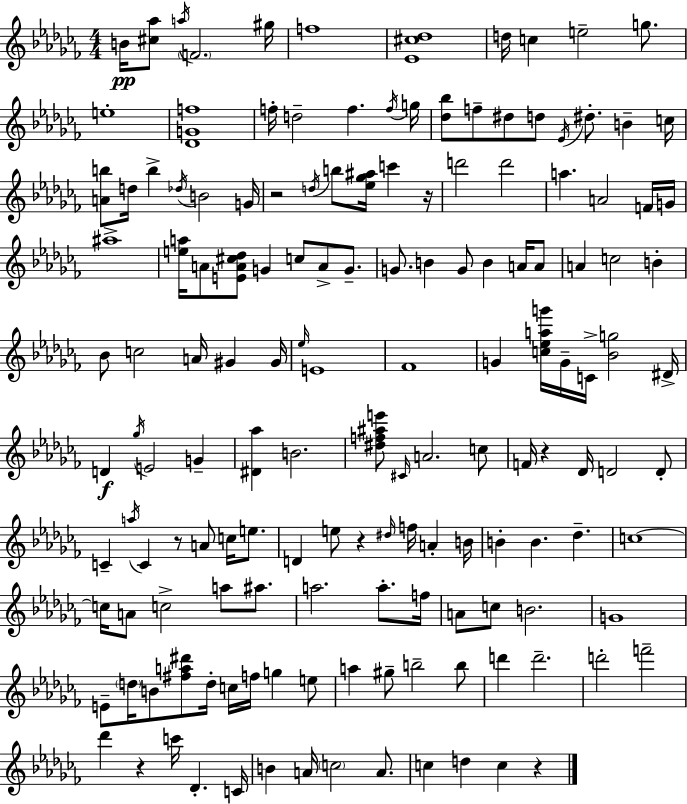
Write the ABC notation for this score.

X:1
T:
M:4/4
L:1/8
K:Abm
!pp!=B/2 [^ca] {/=a/2} =F6 ^g/2 | =f8 | [E^cd]8 | =d/2 =c2 !tenuto!=e4 =g3/2 |
.=e8 | [D=G=f]8 | .=f/2 !tenuto!=d4 =f3 {/=f/2} =g/2 | [db] !tenuto!=f ^d =d {/E/2} .^d3/2 !tenuto!=B2 =c/2 |
[=A=b] =d/2 !accent!=b2 {/_d/2} =B4 =G/2 | z4 {/=d/2} =b [eg^a]/2 =c'2 z/2 | =d'4 =d'4 | =a3 =A4 =F/2 =G/2 |
!accent!^a8 | [=e=a]/2 =A [=E=A^cd] =G2 =c !accent!=A !tenuto!=G3/2 | =G3/2 =B2 =G =B2 =A/2 =A | =A2 =c4 .=B2 |
B =c4 =A/2 ^G2 ^G/2 | {e/2} =E8 | F8 | =G2 [=ce=a=g']/2 !tenuto!=G/2 !accent!=C/2 [B=g]4 !accent!^D/2 |
!f!=D2 {/g/2} =E4 !tenuto!=G2 | [^Da]2 =B6 | [^d=f^a=e'] {^C/2} =A6 =c | =F/2 z2 D/2 =D4 .=D |
!tenuto!=C2 {/=a/2} =C2 z =A =c/2 =e3/2 | =D2 =e z2 {^d/2} =f/2 .=A2 =B/2 | .=B2 =B3 !tenuto!d3 | =c8- |
=c/2 =A !accent!=c4 =a ^a3/2 | =a6 .=a3/2 =f/2 | =A =c =B6 | =G8 |
!tenuto!=E =d/2 =B [^f=a^d'] .=d/2 =c/2 =f/2 =g2 =e | =a2 !tenuto!^g !tenuto!=b4 =b | =d'2 !tenuto!=d'6 | .=d'4 !tenuto!=f'4 |
d'2 z2 =c'/2 .D3 =C/2 | =B2 =A/2 =c4 =A3/2 | =c2 =d2 =c2 z2 |]